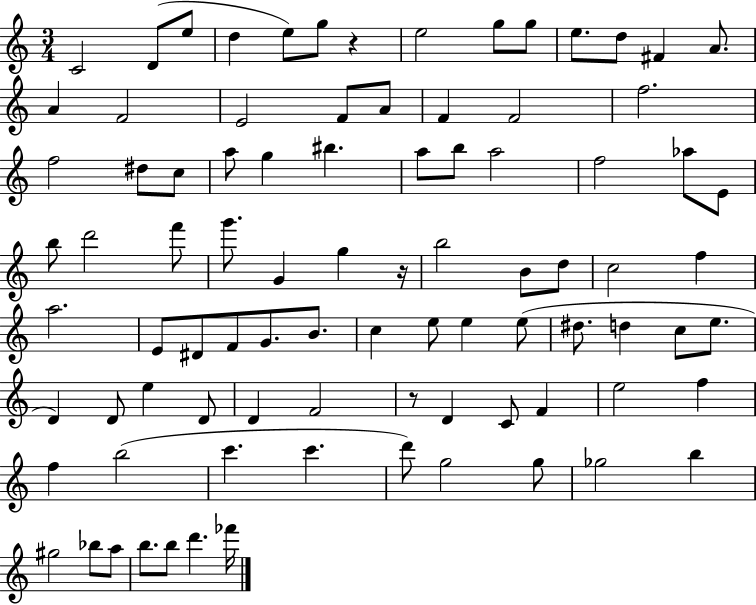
C4/h D4/e E5/e D5/q E5/e G5/e R/q E5/h G5/e G5/e E5/e. D5/e F#4/q A4/e. A4/q F4/h E4/h F4/e A4/e F4/q F4/h F5/h. F5/h D#5/e C5/e A5/e G5/q B#5/q. A5/e B5/e A5/h F5/h Ab5/e E4/e B5/e D6/h F6/e G6/e. G4/q G5/q R/s B5/h B4/e D5/e C5/h F5/q A5/h. E4/e D#4/e F4/e G4/e. B4/e. C5/q E5/e E5/q E5/e D#5/e. D5/q C5/e E5/e. D4/q D4/e E5/q D4/e D4/q F4/h R/e D4/q C4/e F4/q E5/h F5/q F5/q B5/h C6/q. C6/q. D6/e G5/h G5/e Gb5/h B5/q G#5/h Bb5/e A5/e B5/e. B5/e D6/q. Fb6/s